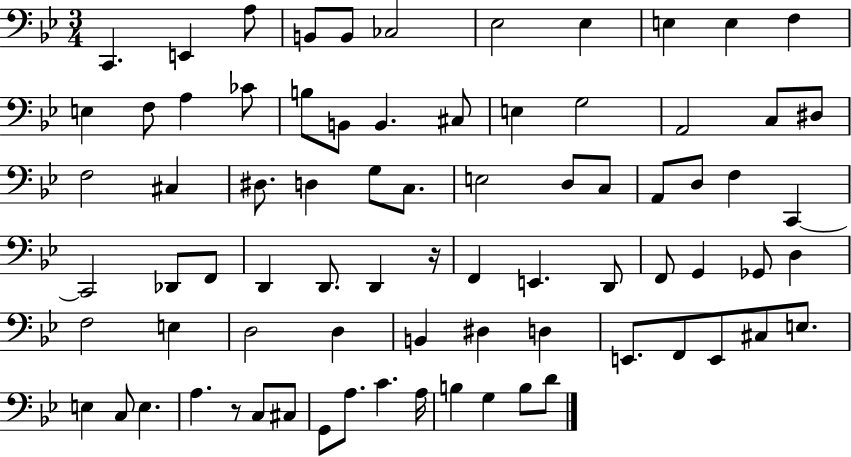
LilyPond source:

{
  \clef bass
  \numericTimeSignature
  \time 3/4
  \key bes \major
  c,4. e,4 a8 | b,8 b,8 ces2 | ees2 ees4 | e4 e4 f4 | \break e4 f8 a4 ces'8 | b8 b,8 b,4. cis8 | e4 g2 | a,2 c8 dis8 | \break f2 cis4 | dis8. d4 g8 c8. | e2 d8 c8 | a,8 d8 f4 c,4~ | \break c,2 des,8 f,8 | d,4 d,8. d,4 r16 | f,4 e,4. d,8 | f,8 g,4 ges,8 d4 | \break f2 e4 | d2 d4 | b,4 dis4 d4 | e,8. f,8 e,8 cis8 e8. | \break e4 c8 e4. | a4. r8 c8 cis8 | g,8 a8. c'4. a16 | b4 g4 b8 d'8 | \break \bar "|."
}